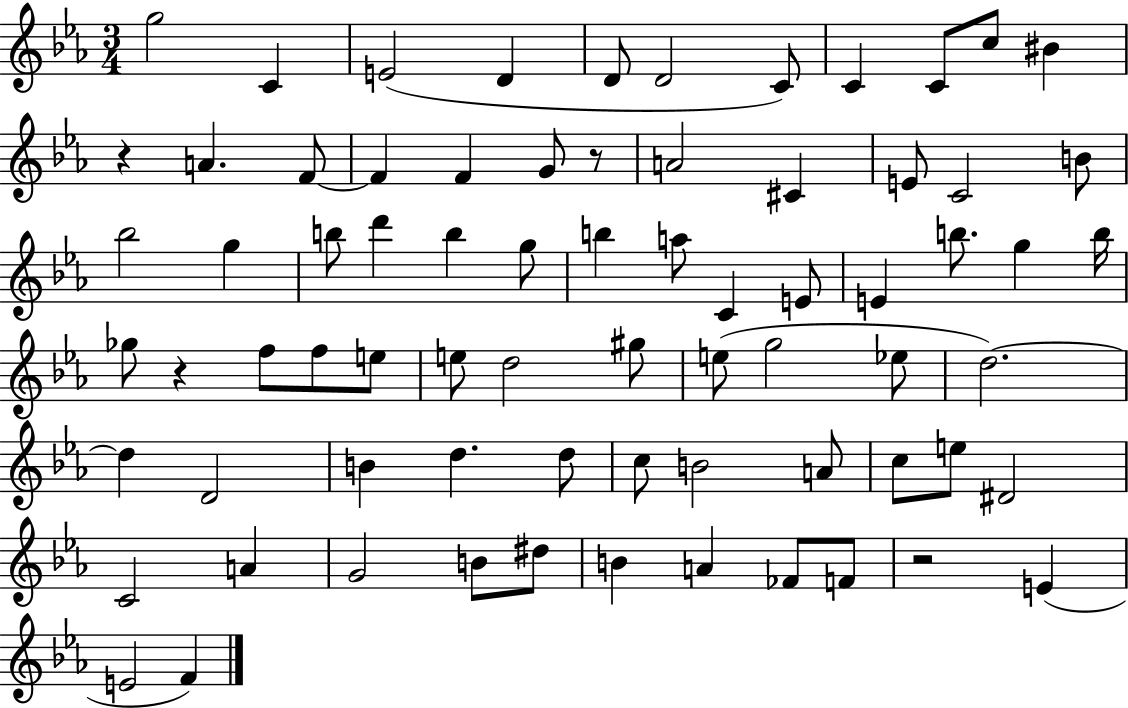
{
  \clef treble
  \numericTimeSignature
  \time 3/4
  \key ees \major
  g''2 c'4 | e'2( d'4 | d'8 d'2 c'8) | c'4 c'8 c''8 bis'4 | \break r4 a'4. f'8~ | f'4 f'4 g'8 r8 | a'2 cis'4 | e'8 c'2 b'8 | \break bes''2 g''4 | b''8 d'''4 b''4 g''8 | b''4 a''8 c'4 e'8 | e'4 b''8. g''4 b''16 | \break ges''8 r4 f''8 f''8 e''8 | e''8 d''2 gis''8 | e''8( g''2 ees''8 | d''2.~) | \break d''4 d'2 | b'4 d''4. d''8 | c''8 b'2 a'8 | c''8 e''8 dis'2 | \break c'2 a'4 | g'2 b'8 dis''8 | b'4 a'4 fes'8 f'8 | r2 e'4( | \break e'2 f'4) | \bar "|."
}